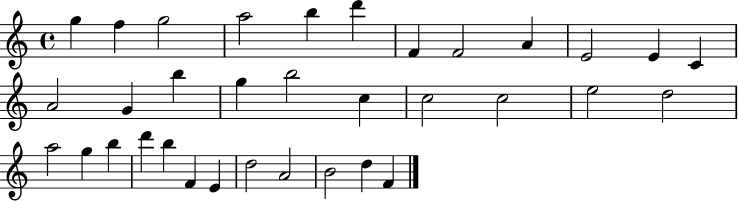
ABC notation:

X:1
T:
M:C
L:1/8
K:C
g2 f2 g4 | a4 b2 d'2 | F2 F4 A2 | E4 E2 C2 |
A4 G2 b2 | g2 b4 c2 | c4 c4 | e4 d4 |
a4 g2 b2 | d'2 b2 F2 E2 | d4 A4 | B4 d2 F2 |]